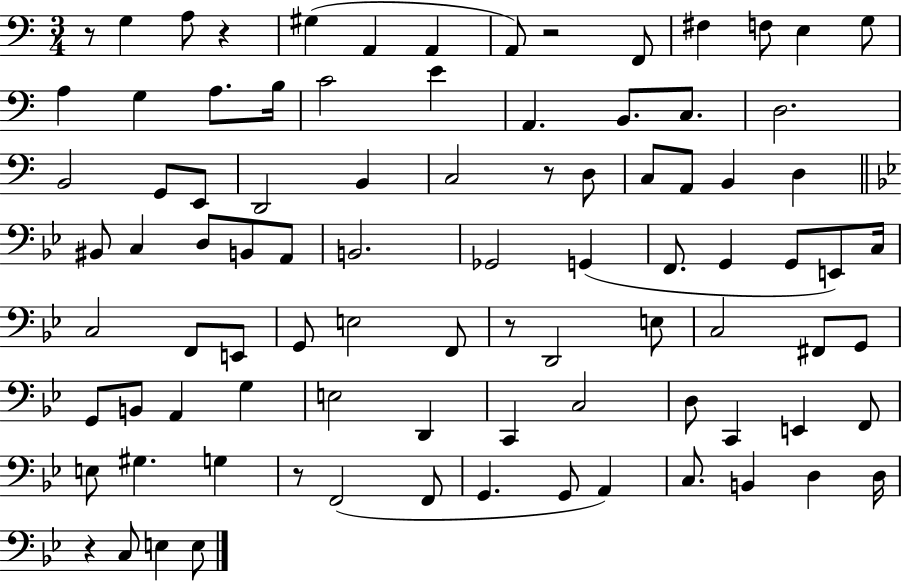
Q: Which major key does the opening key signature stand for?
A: C major